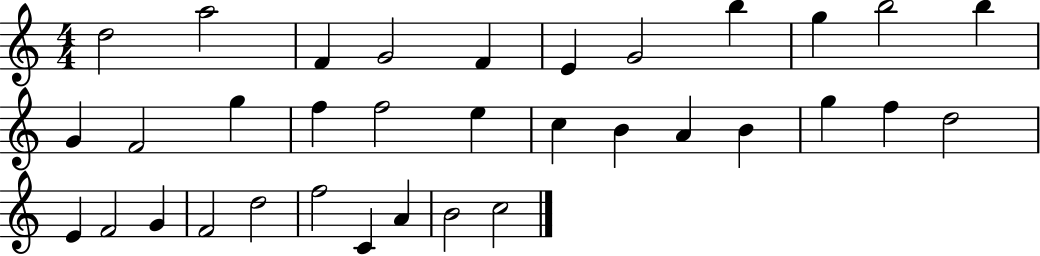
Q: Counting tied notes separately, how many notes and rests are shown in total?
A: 34